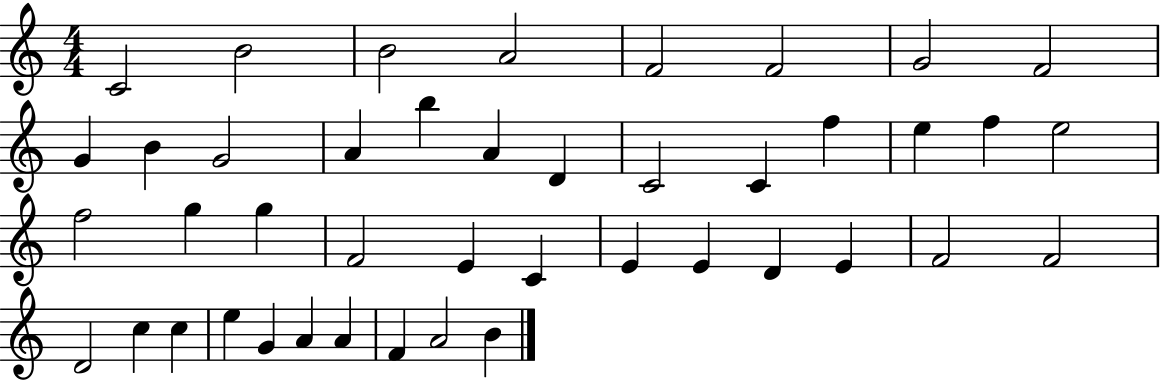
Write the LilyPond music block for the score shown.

{
  \clef treble
  \numericTimeSignature
  \time 4/4
  \key c \major
  c'2 b'2 | b'2 a'2 | f'2 f'2 | g'2 f'2 | \break g'4 b'4 g'2 | a'4 b''4 a'4 d'4 | c'2 c'4 f''4 | e''4 f''4 e''2 | \break f''2 g''4 g''4 | f'2 e'4 c'4 | e'4 e'4 d'4 e'4 | f'2 f'2 | \break d'2 c''4 c''4 | e''4 g'4 a'4 a'4 | f'4 a'2 b'4 | \bar "|."
}